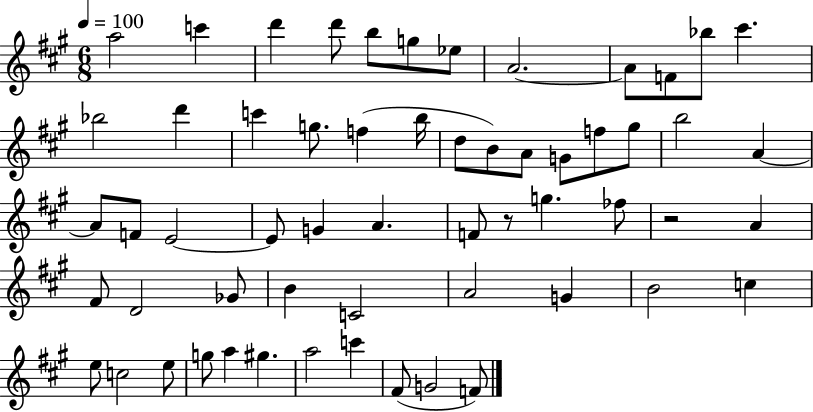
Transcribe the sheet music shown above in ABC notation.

X:1
T:
M:6/8
L:1/8
Q:1/4=100
K:A
a4 =c'2 | d'2 d' b =g _e | A6- | A =F _b c'3 |
_b4 d'2 | =c'2 =g3/2 (=f2 b/2 | d B) A =G =f ^g | b4 A2- |
A =F E4- | E =G2 A3 | =F z =g3 _f | z4 A2 |
F D4 _G | B2 =C4 | A4 =G2 | B4 =c2 |
e =c4 e | =g a2 ^g3 | a4 =c'2 | (F =G4 =F) |]